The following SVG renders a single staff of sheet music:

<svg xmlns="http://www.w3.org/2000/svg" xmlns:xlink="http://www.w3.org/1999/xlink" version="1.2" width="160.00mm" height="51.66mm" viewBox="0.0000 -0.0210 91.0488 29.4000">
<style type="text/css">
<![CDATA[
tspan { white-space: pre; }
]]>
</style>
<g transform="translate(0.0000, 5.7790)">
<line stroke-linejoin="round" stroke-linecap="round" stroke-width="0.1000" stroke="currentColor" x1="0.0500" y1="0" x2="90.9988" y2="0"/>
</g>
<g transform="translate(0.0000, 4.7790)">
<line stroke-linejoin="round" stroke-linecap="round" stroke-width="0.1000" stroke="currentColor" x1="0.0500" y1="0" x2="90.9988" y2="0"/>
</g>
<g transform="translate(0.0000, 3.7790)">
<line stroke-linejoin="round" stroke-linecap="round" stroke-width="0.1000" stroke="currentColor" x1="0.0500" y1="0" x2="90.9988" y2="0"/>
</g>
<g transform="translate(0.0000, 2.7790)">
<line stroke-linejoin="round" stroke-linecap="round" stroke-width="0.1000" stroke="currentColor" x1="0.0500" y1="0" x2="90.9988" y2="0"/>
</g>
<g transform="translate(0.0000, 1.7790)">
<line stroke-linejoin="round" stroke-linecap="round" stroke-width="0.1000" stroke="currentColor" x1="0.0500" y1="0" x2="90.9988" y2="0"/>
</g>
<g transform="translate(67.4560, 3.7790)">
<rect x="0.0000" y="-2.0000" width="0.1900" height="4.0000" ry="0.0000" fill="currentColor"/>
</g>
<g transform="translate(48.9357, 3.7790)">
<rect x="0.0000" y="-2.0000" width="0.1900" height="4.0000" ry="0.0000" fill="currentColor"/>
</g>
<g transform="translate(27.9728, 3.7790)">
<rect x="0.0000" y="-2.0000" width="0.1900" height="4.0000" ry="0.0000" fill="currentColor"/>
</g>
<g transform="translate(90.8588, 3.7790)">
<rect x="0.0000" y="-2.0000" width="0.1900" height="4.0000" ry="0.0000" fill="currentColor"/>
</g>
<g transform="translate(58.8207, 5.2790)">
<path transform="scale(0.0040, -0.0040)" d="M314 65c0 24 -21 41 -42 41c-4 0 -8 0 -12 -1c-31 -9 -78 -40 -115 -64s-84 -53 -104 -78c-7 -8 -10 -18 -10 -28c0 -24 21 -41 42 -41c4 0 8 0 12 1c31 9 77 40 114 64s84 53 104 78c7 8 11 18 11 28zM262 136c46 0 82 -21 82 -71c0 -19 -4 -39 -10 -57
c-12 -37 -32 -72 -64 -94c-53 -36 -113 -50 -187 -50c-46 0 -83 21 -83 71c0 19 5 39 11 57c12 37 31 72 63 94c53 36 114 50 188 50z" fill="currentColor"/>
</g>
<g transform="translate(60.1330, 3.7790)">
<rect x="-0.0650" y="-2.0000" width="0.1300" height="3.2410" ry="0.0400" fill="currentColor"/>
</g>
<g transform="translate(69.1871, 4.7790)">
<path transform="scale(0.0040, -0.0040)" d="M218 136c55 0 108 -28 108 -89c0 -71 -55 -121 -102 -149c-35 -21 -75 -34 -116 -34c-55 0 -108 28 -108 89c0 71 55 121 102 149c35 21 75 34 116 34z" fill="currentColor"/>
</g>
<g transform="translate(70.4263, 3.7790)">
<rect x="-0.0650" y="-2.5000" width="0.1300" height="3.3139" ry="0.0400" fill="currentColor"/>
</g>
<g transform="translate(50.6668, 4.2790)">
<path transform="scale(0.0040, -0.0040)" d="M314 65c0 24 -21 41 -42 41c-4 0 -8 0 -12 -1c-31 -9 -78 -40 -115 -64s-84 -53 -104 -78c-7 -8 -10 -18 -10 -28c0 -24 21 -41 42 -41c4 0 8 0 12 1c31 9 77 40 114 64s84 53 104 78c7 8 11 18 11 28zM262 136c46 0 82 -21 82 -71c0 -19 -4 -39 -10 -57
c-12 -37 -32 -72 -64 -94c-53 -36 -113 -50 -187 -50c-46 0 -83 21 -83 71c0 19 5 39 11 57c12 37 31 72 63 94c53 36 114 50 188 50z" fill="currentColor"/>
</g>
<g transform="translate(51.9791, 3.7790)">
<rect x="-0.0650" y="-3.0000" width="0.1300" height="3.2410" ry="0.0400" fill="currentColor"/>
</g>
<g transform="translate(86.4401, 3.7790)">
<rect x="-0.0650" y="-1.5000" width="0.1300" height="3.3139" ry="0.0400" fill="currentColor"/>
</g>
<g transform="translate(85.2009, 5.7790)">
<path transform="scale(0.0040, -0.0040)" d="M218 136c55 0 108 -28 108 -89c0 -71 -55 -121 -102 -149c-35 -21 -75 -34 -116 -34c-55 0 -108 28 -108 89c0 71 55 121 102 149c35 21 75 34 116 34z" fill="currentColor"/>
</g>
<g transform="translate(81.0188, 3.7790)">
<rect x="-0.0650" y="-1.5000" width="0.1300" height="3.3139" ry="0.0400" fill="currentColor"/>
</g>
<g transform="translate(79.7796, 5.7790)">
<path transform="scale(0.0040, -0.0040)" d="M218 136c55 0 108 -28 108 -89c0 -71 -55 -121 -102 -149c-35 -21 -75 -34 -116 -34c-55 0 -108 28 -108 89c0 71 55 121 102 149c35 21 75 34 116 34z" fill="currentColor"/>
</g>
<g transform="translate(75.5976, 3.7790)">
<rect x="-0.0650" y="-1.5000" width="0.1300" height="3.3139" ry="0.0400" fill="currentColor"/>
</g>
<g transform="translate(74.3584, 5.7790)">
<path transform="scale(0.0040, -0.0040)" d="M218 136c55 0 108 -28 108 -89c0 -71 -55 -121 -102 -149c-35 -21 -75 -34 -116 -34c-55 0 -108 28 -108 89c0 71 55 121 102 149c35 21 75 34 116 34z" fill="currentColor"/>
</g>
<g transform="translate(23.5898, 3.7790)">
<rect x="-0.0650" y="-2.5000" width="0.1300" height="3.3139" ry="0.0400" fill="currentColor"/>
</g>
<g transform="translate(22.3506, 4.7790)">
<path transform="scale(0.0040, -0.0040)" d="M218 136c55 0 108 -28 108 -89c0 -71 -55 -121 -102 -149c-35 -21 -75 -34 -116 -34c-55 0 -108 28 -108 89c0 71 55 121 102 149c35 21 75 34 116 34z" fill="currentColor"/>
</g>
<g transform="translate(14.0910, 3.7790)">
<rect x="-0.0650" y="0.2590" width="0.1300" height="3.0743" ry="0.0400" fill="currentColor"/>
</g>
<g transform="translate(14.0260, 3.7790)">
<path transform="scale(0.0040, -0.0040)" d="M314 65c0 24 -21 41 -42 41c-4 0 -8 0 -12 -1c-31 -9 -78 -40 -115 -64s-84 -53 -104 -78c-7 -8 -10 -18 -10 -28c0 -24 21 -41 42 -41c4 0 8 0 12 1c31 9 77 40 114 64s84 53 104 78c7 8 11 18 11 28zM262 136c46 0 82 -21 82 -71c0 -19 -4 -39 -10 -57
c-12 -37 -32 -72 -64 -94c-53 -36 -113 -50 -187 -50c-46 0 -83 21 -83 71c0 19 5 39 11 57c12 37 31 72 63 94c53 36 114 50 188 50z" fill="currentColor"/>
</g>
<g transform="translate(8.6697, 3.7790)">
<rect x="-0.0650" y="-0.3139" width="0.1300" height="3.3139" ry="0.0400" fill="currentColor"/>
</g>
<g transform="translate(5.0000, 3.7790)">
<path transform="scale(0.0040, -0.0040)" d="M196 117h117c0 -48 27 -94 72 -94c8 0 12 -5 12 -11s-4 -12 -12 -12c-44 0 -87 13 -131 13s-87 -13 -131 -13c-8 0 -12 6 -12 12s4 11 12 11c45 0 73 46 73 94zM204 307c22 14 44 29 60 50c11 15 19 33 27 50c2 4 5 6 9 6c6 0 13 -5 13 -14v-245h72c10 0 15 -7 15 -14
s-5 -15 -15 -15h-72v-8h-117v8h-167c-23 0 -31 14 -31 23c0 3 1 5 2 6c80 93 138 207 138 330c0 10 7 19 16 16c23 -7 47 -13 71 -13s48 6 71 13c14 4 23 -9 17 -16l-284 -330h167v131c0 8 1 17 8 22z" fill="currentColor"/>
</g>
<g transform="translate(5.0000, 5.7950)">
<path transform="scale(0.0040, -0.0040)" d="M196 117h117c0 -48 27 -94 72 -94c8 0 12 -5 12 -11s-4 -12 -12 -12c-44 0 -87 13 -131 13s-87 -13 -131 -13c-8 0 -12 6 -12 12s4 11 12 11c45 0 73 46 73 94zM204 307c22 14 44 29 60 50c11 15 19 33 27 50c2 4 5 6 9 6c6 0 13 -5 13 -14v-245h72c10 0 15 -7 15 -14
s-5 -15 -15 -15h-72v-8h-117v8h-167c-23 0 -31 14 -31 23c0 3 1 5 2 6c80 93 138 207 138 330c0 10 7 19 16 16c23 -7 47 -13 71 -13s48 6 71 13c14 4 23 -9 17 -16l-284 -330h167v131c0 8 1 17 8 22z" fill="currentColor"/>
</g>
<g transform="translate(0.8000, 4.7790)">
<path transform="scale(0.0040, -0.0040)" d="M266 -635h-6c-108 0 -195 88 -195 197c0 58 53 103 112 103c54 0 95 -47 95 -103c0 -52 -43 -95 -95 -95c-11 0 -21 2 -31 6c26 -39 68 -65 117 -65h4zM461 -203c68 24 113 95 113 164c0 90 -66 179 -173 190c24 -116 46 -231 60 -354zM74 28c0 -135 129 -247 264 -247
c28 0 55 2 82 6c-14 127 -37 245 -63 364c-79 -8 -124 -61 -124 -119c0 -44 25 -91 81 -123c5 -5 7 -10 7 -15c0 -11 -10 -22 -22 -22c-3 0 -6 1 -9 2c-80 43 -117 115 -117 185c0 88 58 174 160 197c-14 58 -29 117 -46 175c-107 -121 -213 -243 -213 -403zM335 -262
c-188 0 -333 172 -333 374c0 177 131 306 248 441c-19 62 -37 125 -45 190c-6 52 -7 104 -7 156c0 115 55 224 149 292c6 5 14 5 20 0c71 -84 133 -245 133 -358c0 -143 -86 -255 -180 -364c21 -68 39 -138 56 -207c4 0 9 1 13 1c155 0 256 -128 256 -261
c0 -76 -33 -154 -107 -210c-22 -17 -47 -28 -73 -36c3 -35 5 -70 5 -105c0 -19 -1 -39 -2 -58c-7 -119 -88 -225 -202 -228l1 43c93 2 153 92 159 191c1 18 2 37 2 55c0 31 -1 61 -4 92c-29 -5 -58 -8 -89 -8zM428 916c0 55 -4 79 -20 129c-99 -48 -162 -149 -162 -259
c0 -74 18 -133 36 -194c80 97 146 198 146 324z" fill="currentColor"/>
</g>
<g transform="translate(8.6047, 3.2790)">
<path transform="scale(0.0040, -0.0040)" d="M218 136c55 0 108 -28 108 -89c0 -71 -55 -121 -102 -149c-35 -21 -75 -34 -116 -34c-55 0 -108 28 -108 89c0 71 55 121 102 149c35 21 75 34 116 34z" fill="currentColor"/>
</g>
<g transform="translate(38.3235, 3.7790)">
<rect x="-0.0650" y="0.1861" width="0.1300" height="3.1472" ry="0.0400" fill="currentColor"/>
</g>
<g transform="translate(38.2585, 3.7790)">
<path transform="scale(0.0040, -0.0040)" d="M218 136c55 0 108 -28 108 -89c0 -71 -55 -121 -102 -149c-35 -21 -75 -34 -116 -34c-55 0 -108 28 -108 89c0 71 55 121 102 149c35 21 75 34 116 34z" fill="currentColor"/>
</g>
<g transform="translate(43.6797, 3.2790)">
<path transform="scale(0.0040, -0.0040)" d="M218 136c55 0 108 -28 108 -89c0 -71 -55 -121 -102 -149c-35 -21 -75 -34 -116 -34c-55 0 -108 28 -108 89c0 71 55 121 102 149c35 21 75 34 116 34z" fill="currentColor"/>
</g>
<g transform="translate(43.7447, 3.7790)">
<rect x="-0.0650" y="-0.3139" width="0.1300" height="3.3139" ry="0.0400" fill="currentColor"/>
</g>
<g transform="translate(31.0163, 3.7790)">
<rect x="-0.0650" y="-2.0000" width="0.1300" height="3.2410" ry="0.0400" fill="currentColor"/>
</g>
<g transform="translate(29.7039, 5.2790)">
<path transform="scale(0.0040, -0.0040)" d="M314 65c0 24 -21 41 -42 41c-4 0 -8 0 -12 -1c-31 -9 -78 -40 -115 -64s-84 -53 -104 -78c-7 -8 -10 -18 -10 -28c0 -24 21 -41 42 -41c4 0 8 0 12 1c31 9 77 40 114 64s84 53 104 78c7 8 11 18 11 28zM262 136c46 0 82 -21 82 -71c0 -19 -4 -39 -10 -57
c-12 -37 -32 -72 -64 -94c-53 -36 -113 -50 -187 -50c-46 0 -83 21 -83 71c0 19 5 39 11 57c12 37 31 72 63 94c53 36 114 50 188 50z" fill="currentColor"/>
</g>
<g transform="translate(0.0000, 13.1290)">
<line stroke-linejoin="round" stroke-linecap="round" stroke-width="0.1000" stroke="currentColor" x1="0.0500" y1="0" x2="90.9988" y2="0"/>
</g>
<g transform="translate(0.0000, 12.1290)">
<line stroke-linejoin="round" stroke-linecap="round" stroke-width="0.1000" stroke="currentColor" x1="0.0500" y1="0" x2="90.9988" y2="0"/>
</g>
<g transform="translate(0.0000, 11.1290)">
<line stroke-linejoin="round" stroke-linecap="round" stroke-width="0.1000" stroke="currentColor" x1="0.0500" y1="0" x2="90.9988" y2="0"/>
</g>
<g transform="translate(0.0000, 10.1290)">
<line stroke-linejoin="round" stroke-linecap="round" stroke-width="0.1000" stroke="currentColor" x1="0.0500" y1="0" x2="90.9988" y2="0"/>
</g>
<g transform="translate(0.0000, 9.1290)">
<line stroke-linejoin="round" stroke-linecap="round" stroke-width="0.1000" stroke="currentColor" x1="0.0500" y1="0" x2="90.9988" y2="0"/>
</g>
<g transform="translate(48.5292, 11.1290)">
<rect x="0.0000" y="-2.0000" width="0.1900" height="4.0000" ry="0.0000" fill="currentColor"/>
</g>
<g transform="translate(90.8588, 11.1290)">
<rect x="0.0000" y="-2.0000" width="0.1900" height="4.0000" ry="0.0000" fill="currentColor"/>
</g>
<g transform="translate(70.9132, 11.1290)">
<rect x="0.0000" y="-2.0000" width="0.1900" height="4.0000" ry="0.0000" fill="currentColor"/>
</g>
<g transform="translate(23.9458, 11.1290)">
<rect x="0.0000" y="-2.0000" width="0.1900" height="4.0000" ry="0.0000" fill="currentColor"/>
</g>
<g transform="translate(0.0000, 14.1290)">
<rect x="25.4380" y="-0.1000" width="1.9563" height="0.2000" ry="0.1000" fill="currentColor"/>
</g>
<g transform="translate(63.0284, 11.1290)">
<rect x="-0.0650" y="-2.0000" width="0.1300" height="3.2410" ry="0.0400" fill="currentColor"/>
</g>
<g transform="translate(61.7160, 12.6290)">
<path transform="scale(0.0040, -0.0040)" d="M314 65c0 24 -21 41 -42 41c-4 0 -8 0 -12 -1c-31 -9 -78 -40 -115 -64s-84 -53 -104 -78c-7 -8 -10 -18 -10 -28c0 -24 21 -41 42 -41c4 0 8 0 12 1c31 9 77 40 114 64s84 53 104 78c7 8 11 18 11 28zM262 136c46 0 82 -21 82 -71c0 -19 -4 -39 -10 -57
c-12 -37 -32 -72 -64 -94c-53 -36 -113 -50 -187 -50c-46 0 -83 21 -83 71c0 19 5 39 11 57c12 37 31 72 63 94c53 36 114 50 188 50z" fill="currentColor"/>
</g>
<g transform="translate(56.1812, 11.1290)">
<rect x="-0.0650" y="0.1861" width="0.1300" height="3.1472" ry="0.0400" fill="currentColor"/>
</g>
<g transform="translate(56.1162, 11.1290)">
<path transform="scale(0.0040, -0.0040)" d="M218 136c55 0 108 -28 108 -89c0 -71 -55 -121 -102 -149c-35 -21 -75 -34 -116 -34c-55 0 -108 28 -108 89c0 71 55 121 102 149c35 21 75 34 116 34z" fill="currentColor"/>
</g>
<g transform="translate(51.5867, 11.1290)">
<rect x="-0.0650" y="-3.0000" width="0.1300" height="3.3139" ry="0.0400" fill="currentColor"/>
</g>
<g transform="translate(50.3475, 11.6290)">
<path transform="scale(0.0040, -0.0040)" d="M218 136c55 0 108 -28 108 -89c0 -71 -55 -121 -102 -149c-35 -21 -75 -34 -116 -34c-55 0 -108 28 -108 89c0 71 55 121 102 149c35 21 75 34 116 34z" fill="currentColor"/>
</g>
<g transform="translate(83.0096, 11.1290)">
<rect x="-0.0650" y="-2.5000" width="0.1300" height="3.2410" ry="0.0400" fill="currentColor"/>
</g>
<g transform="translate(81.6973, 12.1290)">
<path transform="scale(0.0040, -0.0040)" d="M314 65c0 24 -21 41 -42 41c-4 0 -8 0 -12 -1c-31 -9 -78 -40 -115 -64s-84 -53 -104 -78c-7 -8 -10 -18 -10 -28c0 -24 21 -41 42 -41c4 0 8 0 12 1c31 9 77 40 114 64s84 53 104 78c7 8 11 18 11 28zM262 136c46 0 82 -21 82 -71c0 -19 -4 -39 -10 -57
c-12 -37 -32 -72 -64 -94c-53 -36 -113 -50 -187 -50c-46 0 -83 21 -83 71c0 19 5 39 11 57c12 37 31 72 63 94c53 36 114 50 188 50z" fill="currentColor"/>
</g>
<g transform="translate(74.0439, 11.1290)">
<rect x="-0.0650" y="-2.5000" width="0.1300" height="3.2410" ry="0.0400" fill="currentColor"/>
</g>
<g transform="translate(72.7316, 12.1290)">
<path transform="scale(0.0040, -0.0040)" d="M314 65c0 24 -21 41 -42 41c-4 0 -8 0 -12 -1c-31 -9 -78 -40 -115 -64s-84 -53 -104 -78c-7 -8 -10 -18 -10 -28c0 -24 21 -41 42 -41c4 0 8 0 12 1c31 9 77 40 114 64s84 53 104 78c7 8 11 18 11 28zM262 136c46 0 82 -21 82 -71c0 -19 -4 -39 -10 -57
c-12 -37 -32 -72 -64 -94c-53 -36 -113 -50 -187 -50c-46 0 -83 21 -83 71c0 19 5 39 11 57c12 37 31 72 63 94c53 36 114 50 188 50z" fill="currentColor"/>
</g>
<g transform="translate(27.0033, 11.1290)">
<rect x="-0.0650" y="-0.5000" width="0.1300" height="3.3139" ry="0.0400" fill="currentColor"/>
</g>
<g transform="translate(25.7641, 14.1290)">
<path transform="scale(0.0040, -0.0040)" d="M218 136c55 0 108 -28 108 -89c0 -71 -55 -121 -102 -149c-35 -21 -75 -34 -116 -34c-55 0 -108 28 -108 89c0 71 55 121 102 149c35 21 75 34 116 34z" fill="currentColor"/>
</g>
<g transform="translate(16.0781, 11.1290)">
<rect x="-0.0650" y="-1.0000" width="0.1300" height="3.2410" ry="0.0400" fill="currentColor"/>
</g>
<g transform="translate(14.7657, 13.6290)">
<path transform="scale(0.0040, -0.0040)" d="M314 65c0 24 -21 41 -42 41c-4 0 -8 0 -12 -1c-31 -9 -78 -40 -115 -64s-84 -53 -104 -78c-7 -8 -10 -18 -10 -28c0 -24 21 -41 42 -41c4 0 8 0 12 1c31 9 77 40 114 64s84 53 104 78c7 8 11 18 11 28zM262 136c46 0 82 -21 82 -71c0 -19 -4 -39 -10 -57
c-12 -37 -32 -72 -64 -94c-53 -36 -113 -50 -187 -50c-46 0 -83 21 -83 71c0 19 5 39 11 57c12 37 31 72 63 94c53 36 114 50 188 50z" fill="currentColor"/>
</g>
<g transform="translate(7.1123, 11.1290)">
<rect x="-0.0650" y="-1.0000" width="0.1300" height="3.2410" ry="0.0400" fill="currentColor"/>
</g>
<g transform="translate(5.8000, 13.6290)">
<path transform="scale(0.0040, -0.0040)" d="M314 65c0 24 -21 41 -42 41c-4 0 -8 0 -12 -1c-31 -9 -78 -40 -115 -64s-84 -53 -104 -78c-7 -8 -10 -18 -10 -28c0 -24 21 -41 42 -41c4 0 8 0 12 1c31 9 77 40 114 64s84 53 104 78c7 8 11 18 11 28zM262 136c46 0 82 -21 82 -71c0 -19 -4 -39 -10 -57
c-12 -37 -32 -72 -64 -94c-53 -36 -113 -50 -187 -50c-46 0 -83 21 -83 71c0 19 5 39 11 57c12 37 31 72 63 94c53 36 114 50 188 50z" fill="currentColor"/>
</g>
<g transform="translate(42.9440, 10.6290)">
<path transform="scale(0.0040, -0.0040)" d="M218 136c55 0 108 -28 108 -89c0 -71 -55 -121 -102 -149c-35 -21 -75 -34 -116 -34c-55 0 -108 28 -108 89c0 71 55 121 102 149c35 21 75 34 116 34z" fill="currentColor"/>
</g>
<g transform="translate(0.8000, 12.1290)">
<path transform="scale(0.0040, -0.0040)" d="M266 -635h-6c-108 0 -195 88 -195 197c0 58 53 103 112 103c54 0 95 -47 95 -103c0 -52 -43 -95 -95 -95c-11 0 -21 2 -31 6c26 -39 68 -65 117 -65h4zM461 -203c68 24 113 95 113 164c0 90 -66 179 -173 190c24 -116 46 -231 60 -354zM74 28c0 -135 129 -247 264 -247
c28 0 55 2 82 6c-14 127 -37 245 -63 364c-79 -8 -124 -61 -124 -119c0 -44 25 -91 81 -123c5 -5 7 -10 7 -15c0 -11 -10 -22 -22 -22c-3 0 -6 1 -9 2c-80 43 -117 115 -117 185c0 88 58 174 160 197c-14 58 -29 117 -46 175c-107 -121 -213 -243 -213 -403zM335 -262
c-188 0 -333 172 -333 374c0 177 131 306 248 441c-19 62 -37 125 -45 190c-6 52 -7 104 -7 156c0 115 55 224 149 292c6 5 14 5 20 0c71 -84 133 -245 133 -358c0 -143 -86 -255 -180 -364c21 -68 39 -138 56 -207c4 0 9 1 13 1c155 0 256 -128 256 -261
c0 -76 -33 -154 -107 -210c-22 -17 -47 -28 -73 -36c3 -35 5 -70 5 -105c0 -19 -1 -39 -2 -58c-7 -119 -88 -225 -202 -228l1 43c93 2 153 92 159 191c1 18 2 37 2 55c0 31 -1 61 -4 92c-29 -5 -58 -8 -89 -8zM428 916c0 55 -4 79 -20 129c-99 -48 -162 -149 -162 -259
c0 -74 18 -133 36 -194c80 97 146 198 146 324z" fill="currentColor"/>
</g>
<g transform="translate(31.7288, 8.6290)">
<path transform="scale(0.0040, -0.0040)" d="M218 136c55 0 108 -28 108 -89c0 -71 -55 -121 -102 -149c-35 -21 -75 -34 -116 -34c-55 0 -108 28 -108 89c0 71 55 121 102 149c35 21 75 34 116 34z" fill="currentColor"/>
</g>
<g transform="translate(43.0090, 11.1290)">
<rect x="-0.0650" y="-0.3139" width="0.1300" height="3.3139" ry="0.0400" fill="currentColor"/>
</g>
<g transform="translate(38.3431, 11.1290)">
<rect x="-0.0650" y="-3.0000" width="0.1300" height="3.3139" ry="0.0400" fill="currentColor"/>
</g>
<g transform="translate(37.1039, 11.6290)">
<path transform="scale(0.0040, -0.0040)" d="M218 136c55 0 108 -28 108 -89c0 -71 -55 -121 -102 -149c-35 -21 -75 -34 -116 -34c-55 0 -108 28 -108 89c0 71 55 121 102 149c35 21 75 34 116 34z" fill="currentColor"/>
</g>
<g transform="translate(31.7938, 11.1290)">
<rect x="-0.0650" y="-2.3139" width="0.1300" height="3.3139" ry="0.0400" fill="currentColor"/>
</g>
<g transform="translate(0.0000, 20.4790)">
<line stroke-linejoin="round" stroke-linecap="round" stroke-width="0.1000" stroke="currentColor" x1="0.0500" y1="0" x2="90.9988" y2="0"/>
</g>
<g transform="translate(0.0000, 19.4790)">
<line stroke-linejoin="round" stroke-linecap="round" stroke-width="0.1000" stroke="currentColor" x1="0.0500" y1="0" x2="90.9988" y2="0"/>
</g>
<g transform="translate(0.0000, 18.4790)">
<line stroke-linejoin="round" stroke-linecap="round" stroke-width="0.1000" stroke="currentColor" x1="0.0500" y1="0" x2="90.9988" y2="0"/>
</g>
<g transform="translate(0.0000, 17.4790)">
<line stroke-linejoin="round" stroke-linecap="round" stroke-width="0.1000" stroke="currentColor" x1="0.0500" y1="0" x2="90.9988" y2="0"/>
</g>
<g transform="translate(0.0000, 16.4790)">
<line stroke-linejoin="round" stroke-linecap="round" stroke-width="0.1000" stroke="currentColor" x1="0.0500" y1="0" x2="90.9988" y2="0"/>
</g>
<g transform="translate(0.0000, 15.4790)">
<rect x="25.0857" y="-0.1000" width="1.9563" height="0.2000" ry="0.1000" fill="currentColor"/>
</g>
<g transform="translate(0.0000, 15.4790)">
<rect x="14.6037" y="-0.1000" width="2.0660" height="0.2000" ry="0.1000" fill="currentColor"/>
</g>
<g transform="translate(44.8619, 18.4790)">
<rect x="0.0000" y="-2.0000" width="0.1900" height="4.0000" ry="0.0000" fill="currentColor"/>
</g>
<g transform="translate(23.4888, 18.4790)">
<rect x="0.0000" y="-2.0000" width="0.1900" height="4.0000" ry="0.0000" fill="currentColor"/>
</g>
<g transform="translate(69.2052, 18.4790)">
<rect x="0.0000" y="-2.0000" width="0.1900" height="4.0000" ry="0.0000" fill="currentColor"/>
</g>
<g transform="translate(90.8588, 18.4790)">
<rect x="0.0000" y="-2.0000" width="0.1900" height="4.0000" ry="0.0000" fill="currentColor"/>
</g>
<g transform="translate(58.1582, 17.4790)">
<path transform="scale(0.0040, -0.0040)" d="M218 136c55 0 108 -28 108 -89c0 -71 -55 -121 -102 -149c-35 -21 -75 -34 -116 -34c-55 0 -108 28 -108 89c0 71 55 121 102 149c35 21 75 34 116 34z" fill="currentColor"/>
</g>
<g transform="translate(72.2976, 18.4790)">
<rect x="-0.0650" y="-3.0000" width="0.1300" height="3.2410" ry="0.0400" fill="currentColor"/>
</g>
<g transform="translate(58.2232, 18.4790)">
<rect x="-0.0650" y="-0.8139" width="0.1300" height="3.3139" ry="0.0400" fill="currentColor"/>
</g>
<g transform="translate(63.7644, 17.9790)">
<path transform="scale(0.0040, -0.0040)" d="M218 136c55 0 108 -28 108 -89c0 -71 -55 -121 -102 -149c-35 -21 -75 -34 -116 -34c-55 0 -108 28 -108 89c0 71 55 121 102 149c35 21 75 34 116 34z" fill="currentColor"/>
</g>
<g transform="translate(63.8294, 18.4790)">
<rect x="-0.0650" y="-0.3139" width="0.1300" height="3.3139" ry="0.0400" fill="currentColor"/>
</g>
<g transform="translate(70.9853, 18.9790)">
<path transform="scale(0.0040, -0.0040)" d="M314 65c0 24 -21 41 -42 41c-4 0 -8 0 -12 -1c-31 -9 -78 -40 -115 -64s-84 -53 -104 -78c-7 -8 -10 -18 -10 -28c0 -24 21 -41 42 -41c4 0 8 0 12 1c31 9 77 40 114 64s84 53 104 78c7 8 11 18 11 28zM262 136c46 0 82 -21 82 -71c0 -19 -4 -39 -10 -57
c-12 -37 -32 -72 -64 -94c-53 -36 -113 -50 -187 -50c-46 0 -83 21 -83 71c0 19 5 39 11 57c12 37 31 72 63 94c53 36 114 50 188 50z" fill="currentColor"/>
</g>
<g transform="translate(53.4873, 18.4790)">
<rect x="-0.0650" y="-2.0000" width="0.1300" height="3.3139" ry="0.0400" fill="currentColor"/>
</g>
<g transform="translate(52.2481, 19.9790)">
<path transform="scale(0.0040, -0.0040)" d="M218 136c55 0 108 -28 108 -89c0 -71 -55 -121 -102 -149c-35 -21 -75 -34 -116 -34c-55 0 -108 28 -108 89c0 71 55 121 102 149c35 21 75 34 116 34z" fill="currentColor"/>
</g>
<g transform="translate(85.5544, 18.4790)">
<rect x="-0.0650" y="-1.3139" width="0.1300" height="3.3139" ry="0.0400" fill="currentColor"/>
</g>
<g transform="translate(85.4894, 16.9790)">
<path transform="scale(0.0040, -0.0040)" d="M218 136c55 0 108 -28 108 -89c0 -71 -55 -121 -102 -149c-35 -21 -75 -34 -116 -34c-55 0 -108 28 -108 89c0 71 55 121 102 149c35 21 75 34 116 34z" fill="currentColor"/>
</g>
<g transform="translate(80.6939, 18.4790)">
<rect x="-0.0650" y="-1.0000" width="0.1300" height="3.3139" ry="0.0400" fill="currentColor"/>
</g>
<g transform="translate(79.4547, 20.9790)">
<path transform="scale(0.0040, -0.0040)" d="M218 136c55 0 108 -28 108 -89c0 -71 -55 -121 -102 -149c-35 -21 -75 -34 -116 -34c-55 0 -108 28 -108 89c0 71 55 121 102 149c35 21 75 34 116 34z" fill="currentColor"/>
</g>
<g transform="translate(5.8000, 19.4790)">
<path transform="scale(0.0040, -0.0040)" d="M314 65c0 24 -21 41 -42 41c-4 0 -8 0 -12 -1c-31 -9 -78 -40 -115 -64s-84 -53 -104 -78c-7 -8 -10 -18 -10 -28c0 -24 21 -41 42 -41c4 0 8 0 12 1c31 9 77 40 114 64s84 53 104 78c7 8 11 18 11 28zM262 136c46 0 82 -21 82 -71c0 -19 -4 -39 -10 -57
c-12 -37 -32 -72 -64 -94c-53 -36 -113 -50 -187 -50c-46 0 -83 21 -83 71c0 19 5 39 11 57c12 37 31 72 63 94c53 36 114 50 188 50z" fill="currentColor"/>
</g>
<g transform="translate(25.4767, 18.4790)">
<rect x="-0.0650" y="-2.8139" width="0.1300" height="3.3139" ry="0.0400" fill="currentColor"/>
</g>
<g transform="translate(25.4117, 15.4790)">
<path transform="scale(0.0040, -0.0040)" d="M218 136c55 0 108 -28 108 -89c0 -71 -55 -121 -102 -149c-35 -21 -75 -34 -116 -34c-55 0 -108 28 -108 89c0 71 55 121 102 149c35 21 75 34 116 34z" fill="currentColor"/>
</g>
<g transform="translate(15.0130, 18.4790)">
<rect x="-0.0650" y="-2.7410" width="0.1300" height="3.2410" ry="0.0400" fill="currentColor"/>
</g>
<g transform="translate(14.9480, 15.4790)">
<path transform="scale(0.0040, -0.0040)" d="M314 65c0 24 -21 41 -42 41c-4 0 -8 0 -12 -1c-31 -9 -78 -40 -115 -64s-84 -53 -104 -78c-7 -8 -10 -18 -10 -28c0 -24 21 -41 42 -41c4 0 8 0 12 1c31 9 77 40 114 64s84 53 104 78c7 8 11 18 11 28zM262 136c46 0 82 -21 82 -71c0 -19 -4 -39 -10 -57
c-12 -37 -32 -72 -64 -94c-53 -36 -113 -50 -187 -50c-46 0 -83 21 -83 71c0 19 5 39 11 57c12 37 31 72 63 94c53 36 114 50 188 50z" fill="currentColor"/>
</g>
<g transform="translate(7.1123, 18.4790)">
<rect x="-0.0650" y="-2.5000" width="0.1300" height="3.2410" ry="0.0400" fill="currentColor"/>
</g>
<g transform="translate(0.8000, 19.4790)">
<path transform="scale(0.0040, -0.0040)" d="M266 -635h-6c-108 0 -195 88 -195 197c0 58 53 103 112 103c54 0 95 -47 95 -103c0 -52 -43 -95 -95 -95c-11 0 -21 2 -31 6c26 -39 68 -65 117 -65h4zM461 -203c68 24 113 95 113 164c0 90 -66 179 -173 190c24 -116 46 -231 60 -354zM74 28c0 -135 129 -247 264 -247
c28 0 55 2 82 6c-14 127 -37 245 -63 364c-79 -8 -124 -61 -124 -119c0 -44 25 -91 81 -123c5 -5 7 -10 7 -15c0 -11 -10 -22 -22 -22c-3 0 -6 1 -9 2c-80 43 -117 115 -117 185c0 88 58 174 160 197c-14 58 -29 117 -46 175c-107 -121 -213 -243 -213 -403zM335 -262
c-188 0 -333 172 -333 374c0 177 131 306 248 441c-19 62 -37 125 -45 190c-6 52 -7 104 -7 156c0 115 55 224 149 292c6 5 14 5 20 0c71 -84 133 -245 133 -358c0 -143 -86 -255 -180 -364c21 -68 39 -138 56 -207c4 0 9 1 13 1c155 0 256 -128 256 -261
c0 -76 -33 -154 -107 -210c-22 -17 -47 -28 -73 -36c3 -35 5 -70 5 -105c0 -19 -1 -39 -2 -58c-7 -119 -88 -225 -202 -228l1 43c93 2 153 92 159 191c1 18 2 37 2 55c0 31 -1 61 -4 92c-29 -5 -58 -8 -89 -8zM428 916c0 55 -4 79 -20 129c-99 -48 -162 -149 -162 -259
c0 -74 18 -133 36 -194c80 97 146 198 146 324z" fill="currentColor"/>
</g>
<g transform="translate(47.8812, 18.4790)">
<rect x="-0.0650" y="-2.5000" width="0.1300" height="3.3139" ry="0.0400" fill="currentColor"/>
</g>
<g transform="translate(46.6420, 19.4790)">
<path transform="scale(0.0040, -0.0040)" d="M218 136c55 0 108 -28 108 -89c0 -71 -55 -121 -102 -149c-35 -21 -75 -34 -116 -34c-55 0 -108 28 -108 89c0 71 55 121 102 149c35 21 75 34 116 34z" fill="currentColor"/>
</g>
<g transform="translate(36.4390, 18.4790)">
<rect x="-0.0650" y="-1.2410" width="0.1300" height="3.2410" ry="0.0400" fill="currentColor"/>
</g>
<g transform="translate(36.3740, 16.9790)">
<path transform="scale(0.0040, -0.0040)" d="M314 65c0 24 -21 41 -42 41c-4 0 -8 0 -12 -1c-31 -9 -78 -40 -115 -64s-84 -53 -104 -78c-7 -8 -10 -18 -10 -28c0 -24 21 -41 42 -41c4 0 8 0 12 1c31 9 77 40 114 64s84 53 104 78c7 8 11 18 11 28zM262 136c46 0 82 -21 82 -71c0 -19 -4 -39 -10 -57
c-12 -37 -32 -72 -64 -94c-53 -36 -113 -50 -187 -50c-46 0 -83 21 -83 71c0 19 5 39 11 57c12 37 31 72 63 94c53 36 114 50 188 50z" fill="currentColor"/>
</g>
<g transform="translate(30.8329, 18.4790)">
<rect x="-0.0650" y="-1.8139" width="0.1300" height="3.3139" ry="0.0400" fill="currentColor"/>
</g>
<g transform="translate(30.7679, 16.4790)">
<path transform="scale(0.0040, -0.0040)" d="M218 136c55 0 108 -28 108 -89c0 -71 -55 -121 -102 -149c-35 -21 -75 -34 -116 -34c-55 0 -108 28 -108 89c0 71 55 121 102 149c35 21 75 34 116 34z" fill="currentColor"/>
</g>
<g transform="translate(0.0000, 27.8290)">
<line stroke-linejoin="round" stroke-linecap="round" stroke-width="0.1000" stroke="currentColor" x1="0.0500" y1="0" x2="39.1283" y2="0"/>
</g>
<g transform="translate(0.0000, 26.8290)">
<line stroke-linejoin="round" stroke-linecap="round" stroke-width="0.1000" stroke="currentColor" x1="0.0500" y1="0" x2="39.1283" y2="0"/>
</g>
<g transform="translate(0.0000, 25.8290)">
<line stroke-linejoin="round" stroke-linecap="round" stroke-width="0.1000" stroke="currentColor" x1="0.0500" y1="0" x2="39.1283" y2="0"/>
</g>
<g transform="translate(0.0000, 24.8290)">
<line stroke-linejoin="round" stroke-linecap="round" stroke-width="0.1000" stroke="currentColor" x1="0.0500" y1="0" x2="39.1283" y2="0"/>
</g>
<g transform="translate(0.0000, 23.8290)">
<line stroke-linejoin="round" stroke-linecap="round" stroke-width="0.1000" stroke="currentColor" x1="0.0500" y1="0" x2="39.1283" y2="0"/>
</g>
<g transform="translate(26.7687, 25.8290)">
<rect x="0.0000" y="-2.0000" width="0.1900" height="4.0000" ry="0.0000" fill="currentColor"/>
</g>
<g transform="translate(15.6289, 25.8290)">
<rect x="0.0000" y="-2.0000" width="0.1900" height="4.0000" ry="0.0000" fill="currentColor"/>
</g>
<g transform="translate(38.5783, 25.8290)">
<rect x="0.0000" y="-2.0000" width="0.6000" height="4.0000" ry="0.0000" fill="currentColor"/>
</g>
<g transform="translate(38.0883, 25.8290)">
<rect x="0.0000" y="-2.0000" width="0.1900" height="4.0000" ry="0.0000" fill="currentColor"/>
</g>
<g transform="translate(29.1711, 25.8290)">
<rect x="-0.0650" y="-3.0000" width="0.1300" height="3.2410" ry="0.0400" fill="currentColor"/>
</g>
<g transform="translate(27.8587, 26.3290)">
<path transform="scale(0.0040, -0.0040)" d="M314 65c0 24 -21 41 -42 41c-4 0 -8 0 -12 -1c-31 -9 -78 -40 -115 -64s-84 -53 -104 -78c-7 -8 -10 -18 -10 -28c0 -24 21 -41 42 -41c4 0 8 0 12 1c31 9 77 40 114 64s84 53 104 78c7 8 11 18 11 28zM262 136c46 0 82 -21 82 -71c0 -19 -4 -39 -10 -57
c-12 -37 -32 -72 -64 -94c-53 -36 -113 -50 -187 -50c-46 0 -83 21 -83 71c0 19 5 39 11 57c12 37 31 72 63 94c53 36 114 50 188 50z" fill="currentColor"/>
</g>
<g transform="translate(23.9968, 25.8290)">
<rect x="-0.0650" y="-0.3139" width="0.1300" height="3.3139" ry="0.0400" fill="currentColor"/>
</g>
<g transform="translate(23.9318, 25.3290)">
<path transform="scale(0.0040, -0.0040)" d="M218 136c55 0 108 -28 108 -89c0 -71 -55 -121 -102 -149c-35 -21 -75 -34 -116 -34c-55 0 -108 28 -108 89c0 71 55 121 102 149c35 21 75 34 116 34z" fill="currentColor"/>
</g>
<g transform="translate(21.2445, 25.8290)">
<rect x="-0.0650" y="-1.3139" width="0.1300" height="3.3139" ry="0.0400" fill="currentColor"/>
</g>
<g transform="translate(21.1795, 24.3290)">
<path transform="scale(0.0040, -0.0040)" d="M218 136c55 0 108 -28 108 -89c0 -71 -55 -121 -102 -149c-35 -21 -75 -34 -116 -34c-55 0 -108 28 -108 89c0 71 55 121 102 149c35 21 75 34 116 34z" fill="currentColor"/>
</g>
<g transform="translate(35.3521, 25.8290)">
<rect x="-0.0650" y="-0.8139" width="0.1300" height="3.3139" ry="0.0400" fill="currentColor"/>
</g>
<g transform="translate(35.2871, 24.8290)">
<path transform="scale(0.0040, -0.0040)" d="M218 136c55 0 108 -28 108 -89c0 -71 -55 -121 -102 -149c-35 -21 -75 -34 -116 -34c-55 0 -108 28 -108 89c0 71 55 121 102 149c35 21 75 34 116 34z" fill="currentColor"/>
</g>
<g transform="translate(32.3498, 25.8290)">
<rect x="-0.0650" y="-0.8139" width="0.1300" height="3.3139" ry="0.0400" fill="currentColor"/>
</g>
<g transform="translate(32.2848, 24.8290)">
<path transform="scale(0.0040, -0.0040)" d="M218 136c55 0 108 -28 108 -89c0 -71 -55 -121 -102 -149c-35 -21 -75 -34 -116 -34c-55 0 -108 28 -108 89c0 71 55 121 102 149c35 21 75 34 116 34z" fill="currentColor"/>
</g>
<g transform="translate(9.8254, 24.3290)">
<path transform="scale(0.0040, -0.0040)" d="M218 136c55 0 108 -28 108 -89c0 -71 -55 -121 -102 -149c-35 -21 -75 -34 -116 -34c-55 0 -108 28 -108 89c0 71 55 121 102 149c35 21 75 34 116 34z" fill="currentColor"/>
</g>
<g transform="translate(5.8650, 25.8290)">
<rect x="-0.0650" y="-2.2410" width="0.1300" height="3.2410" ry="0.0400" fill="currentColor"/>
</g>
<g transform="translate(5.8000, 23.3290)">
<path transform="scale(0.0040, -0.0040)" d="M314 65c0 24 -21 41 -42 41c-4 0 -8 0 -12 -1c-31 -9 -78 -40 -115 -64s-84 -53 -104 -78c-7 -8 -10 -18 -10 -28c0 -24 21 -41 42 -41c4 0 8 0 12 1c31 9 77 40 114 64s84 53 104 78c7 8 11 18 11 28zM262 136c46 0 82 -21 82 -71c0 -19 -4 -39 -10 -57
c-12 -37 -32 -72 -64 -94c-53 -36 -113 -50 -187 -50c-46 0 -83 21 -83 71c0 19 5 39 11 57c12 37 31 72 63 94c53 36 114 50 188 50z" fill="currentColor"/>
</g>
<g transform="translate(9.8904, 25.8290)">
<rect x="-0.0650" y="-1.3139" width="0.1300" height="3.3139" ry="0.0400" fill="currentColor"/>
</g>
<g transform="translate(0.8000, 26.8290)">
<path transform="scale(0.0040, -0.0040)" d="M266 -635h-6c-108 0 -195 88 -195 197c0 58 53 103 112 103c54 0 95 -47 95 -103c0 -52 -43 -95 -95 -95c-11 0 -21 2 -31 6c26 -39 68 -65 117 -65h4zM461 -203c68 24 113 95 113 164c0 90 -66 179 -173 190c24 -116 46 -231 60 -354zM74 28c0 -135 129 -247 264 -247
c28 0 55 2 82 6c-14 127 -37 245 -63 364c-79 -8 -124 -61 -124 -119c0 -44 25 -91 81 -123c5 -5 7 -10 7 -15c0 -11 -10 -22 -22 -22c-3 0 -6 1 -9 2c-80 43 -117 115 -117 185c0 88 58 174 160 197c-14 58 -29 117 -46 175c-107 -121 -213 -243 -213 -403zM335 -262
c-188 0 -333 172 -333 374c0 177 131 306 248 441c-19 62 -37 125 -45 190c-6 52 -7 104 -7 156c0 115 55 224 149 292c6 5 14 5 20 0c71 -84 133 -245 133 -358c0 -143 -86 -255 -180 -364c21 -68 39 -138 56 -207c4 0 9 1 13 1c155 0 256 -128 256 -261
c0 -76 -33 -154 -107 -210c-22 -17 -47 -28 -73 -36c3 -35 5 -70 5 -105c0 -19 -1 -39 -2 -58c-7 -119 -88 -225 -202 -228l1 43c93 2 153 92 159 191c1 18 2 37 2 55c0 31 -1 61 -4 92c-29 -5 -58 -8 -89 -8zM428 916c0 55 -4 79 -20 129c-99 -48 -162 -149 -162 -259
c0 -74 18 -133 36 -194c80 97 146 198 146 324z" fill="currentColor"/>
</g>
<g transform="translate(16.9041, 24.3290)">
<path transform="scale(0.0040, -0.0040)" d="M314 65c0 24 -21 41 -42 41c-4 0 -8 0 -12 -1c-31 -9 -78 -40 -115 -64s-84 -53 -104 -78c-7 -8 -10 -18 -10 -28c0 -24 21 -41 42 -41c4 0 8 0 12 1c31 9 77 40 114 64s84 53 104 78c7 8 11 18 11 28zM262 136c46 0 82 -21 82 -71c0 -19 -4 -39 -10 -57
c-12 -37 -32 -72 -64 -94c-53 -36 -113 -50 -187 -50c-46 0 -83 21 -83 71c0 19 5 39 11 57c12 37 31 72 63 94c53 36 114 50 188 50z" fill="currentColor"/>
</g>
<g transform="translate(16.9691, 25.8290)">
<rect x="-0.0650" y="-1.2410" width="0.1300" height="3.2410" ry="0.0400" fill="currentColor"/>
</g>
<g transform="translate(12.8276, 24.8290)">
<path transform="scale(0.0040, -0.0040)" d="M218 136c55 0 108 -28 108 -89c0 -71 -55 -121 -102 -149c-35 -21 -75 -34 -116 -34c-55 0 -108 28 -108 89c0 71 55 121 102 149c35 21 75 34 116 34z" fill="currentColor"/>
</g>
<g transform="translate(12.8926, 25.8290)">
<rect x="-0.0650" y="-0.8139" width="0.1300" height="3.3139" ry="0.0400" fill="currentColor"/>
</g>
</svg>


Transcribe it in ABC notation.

X:1
T:
M:4/4
L:1/8
K:C
c2 B4 G2 | F4 B2 c2 | A4 F4 | G2 E2 E2 E2 |
D4 D4 | C2 g2 A2 c2 | A2 B2 F4 | G4 G4 |
G4 a4 | a2 f2 e4 | G2 F2 d2 c2 | A4 D2 e2 |
g4 e2 d2 | e4 e2 c2 | A4 d2 d2 |]